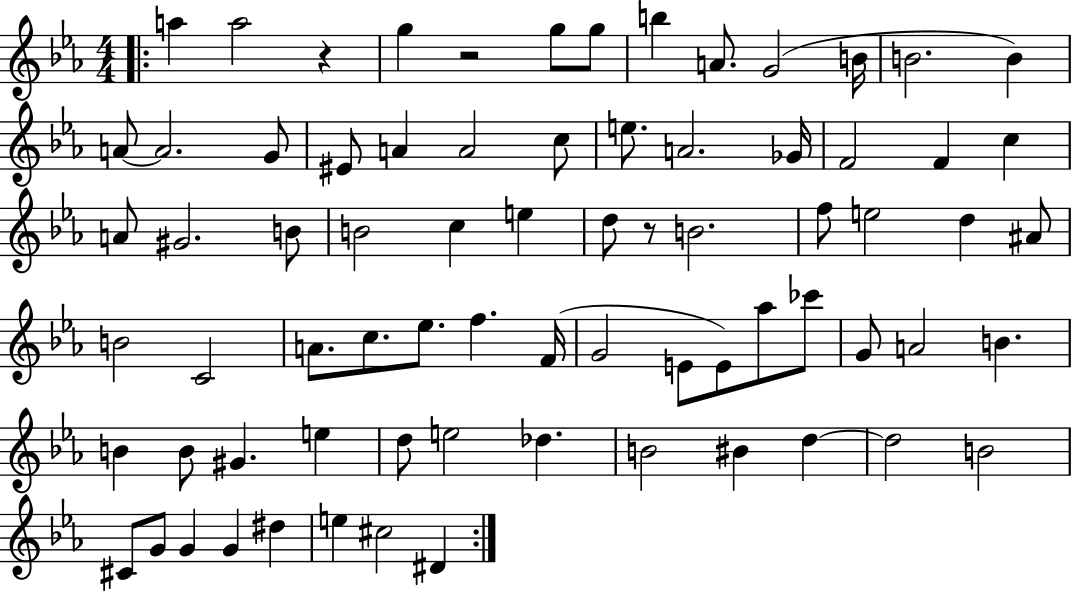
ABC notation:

X:1
T:
M:4/4
L:1/8
K:Eb
|: =a2 =a4 z2 | g2 z4 g g | =b2 =A3/2 (G4 =B/2 | =B6 =B2) |
=A- =A6 G | ^E =A2 =A4 c | =e3/2 =A6 _G/2 | F4 F2 c2 |
=A ^G6 =B | =B4 c2 =e2 | d z =B6 | f =e4 d2 ^A |
=B4 C4 | =A3/2 c3/2 e3/2 f3 (F/2 | G4 =E =E) a _c' | G =A4 =B3 |
=B2 =B ^G3 =e2 | d =e4 _d3 | =B4 ^B2 d2- | d4 =B4 |
^C G G2 G2 ^d2 | =e2 ^c4 ^D2 :|